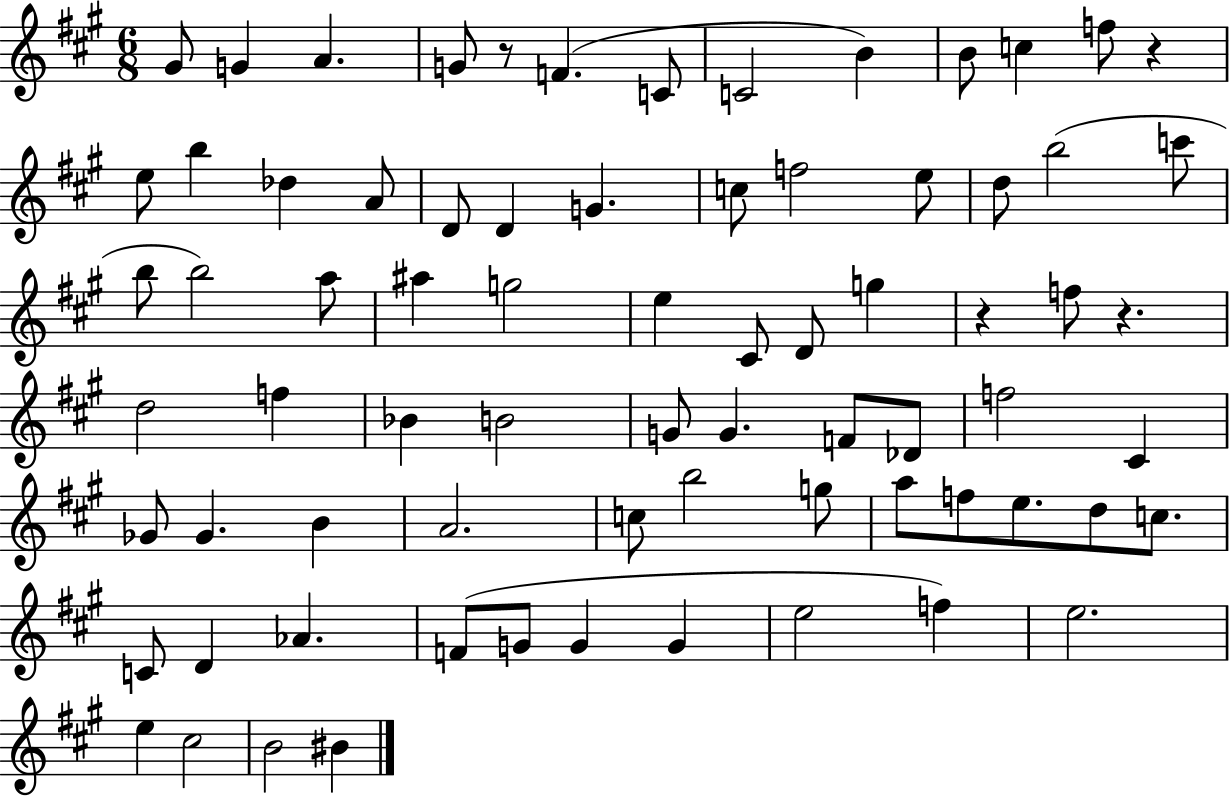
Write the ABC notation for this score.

X:1
T:
M:6/8
L:1/8
K:A
G =G2 A3 | =G z (=F3 =C | =C4 B2) | B =c2 =f z2 |
e b2 _d2 A | D D2 =G3 | =c =f4 e | d (b4 =c' |
b b4) a | ^a2 =g4 | e2 C D =g2 | z2 =f z3 |
d4 =f2 | _B2 =B4 | =G =G3 =F _D | =f4 C2 |
_G _G3 B2 | A6 | =c b4 =g | a =f e3/2 d =c3/2 |
=C D2 _A3 | (=F =G =G2 =G2 | e4 =f2) | e6 |
e2 c4 | B4 ^B2 |]